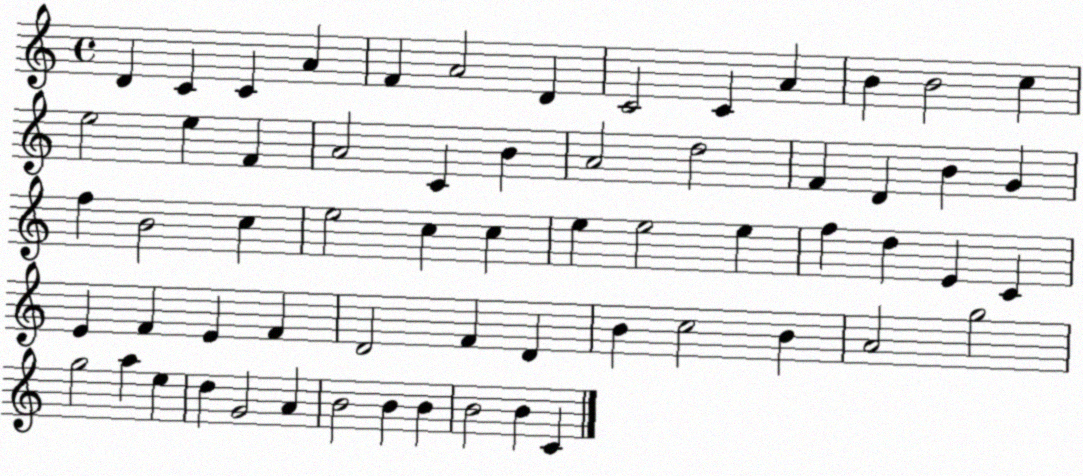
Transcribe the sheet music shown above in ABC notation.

X:1
T:
M:C
L:1/8
K:C
D2 C2 C2 A2 | F2 A4 D2 | C4 C2 A2 | B2 B4 c2 |
e4 e2 F2 | A4 C2 B2 | A4 d4 | F2 D2 B2 G2 |
f2 B4 c2 | e4 c2 c2 | e2 e4 e2 | f2 d2 E2 C2 |
E2 F2 E2 F2 | D4 F2 D2 | B2 c4 B2 | A4 g4 |
g4 a2 e2 | d2 G4 A2 | B4 B2 B2 | B4 B2 C2 |]